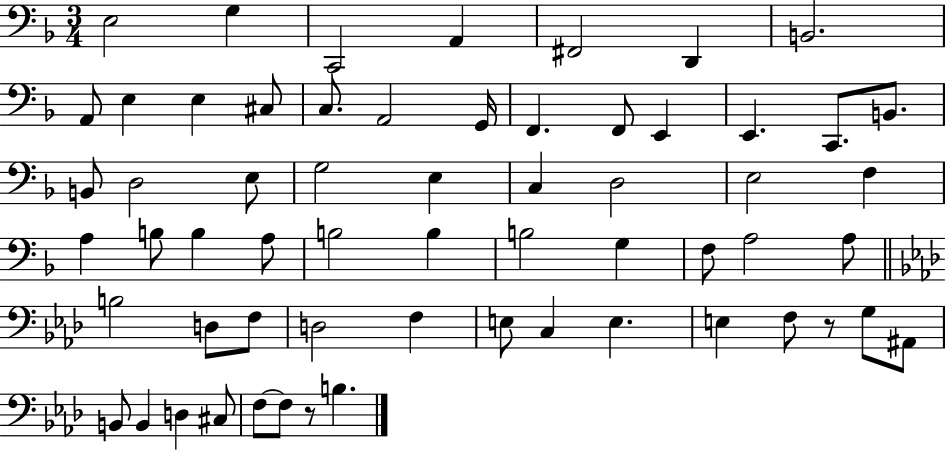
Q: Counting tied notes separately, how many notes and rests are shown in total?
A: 61